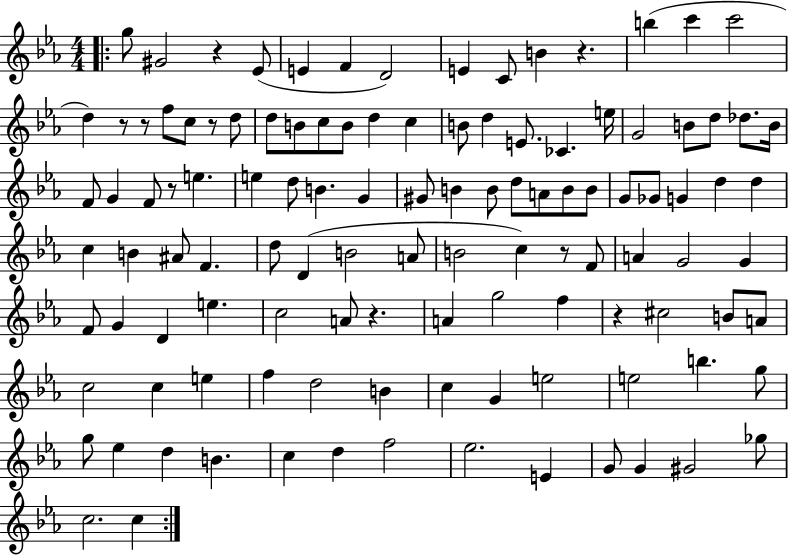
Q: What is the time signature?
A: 4/4